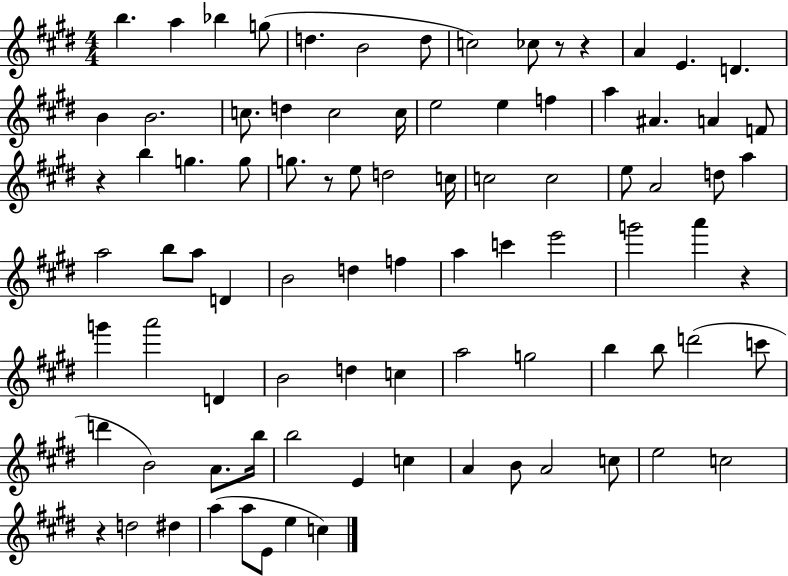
{
  \clef treble
  \numericTimeSignature
  \time 4/4
  \key e \major
  b''4. a''4 bes''4 g''8( | d''4. b'2 d''8 | c''2) ces''8 r8 r4 | a'4 e'4. d'4. | \break b'4 b'2. | c''8. d''4 c''2 c''16 | e''2 e''4 f''4 | a''4 ais'4. a'4 f'8 | \break r4 b''4 g''4. g''8 | g''8. r8 e''8 d''2 c''16 | c''2 c''2 | e''8 a'2 d''8 a''4 | \break a''2 b''8 a''8 d'4 | b'2 d''4 f''4 | a''4 c'''4 e'''2 | g'''2 a'''4 r4 | \break g'''4 a'''2 d'4 | b'2 d''4 c''4 | a''2 g''2 | b''4 b''8 d'''2( c'''8 | \break d'''4 b'2) a'8. b''16 | b''2 e'4 c''4 | a'4 b'8 a'2 c''8 | e''2 c''2 | \break r4 d''2 dis''4 | a''4( a''8 e'8 e''4 c''4) | \bar "|."
}